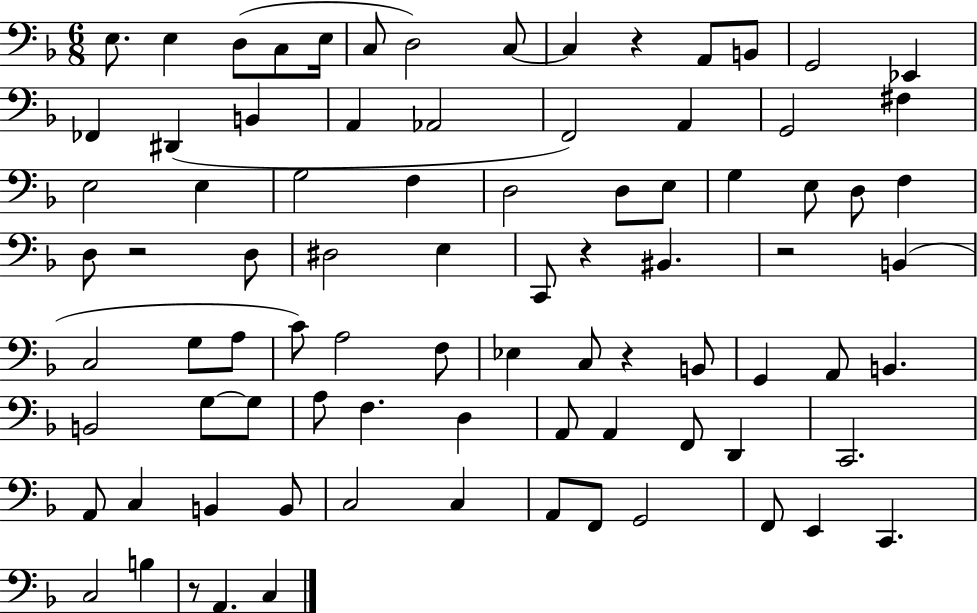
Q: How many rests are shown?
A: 6